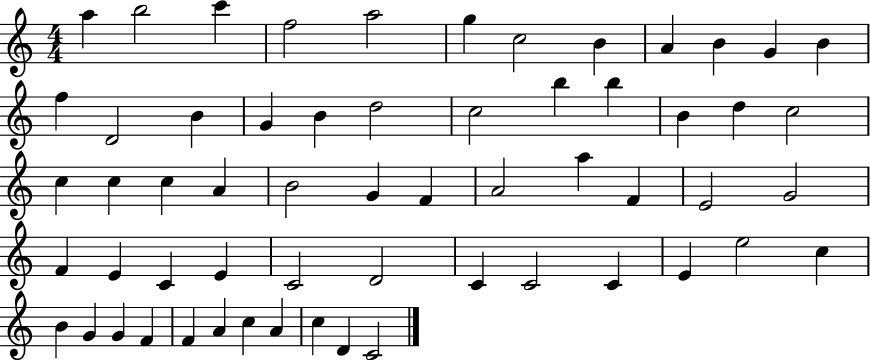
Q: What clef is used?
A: treble